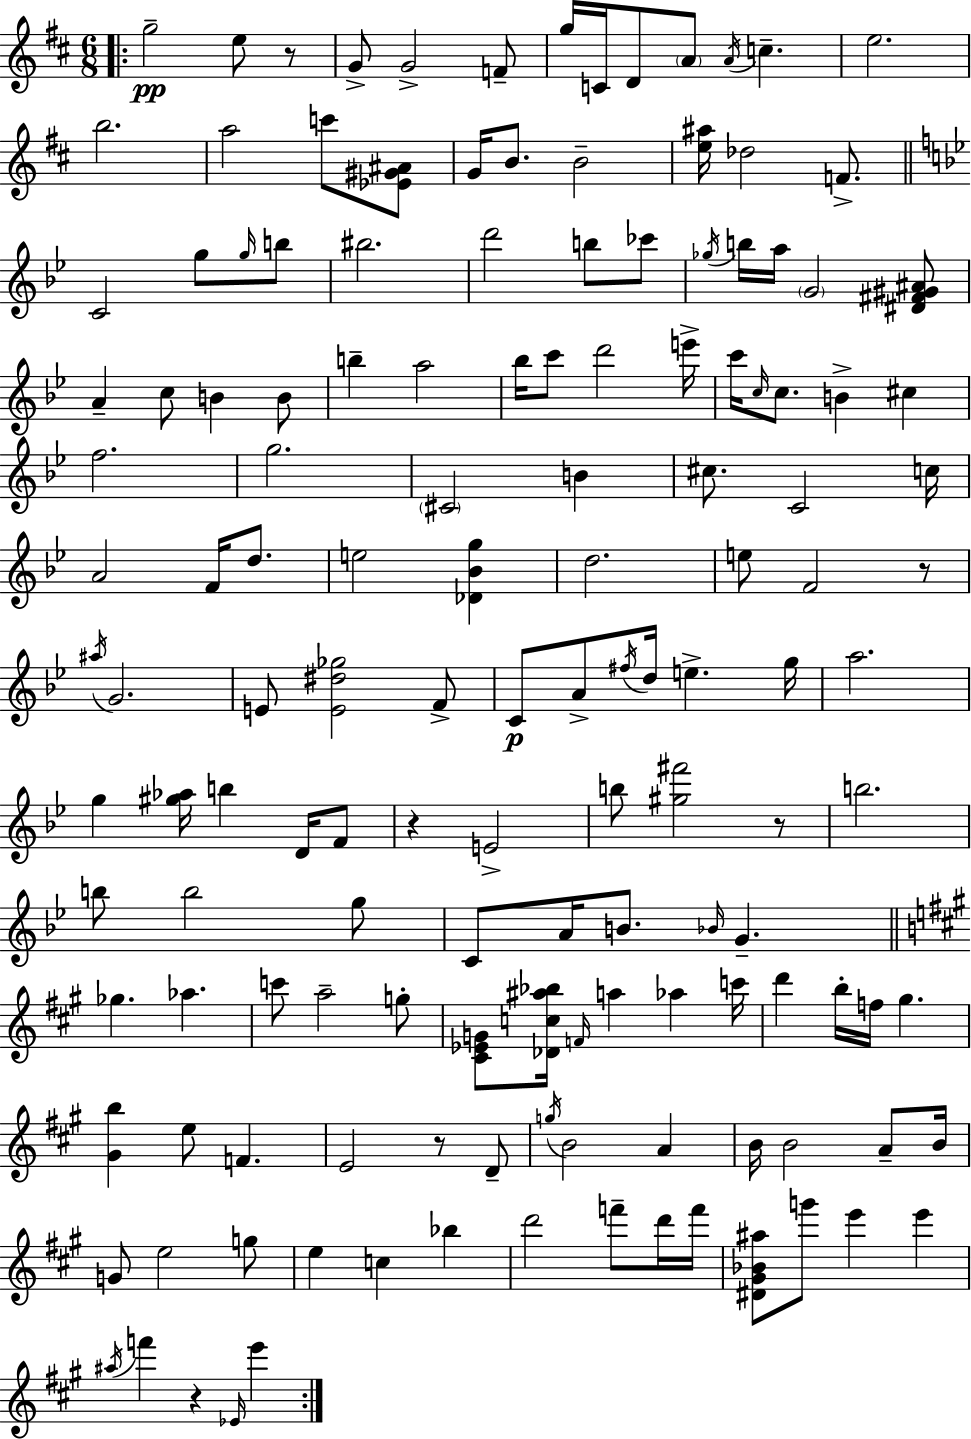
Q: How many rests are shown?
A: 6